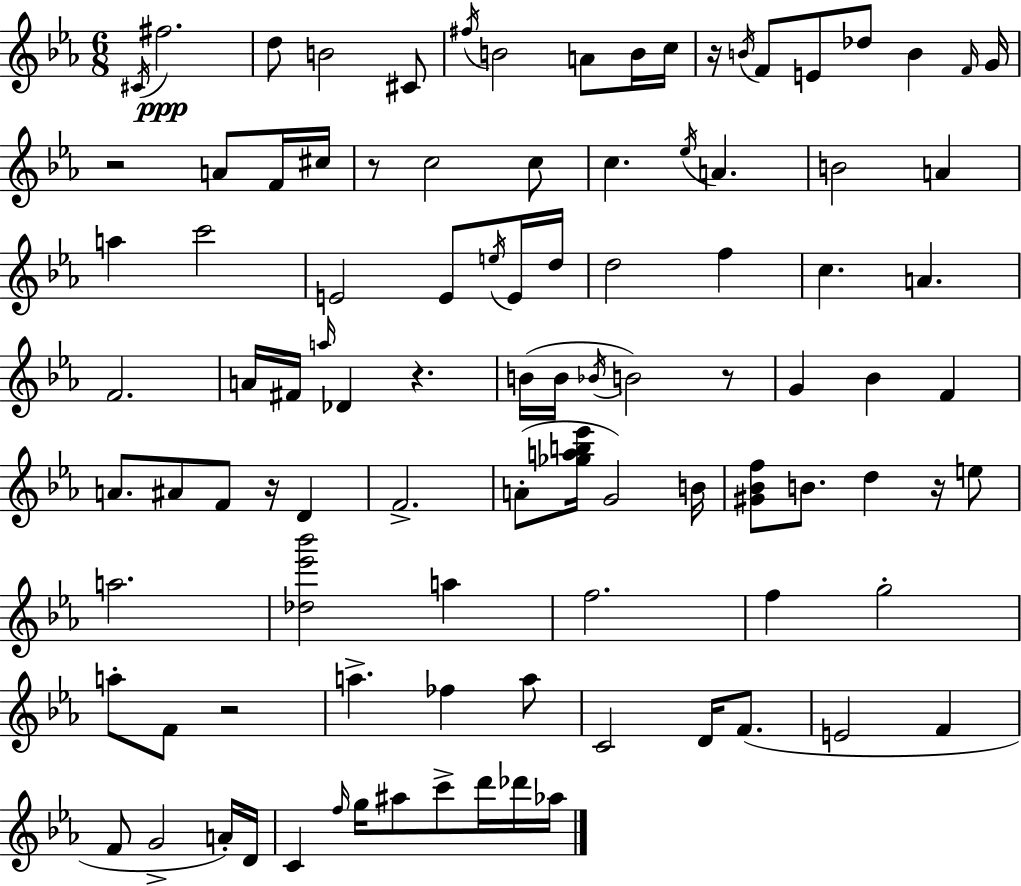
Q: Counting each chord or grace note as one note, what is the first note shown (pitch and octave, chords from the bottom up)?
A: C#4